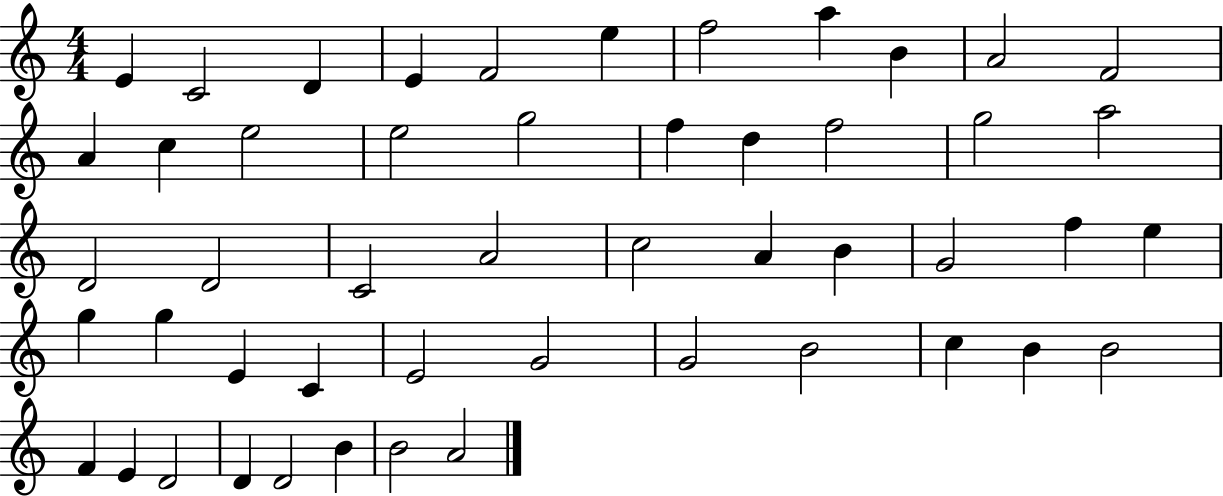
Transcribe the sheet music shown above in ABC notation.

X:1
T:
M:4/4
L:1/8
K:C
E2 C4 D2 | E2 F4 e2 | f4 a2 B2 | A4 F4 |
A2 c2 e4 | e4 g4 | f2 d2 f4 | g4 a4 |
D4 D4 | C4 A4 | c4 A2 B2 | G4 f2 e2 |
g2 g2 E2 C2 | E4 G4 | G4 B4 | c2 B2 B4 |
F2 E2 D4 | D2 D4 B2 | B4 A4 |]